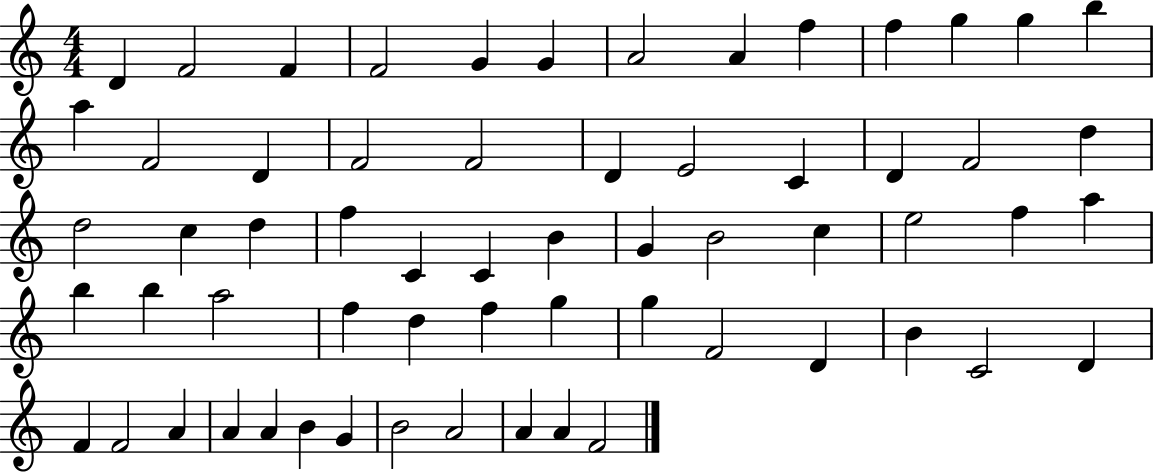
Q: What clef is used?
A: treble